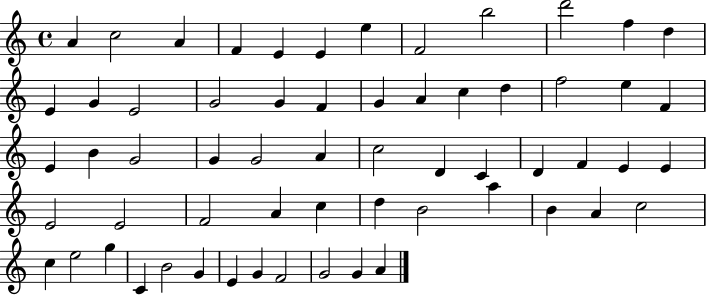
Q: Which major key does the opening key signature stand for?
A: C major